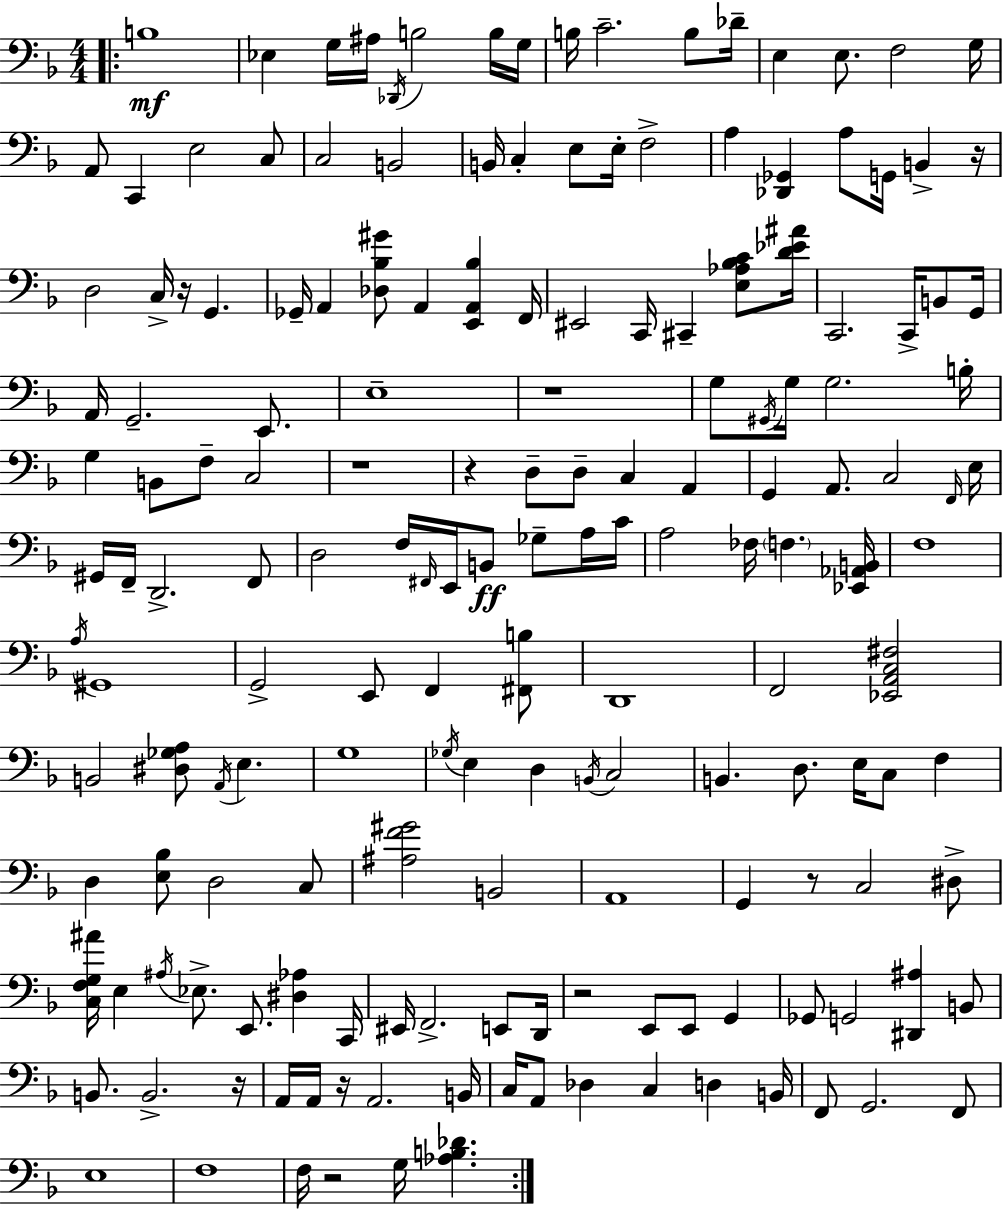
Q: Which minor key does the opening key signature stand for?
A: D minor